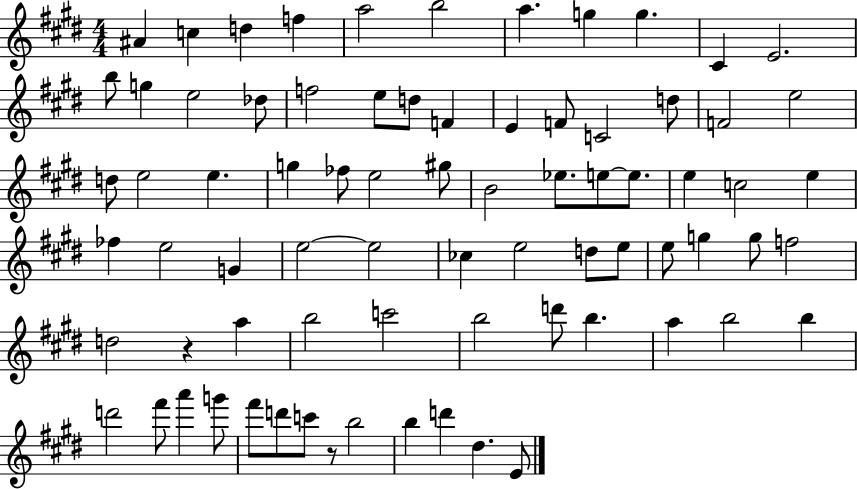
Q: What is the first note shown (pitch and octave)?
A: A#4